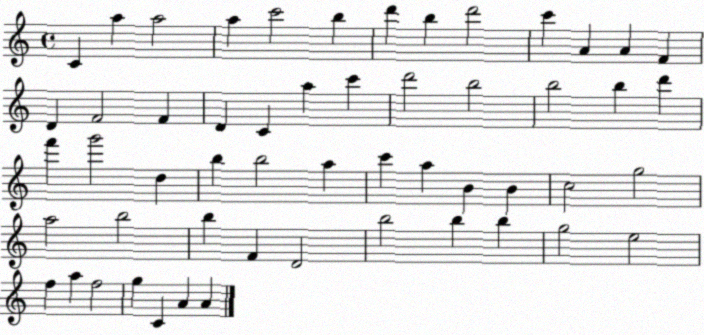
X:1
T:
M:C
L:1/8
K:C
C2 a2 a4 | a2 c'4 b2 | d'2 b2 d'4 | c'2 A2 A2 F2 |
D2 F4 F2 | D2 C2 a2 c'2 | d'4 b4 | b4 b2 d'2 |
f'2 g'4 d2 | b2 b4 a2 | c'2 a2 B2 B2 | c4 g4 |
a4 b4 | b2 F2 D4 | b4 b2 b2 | g4 e4 |
f2 a2 f4 | g2 C2 A2 A2 |]